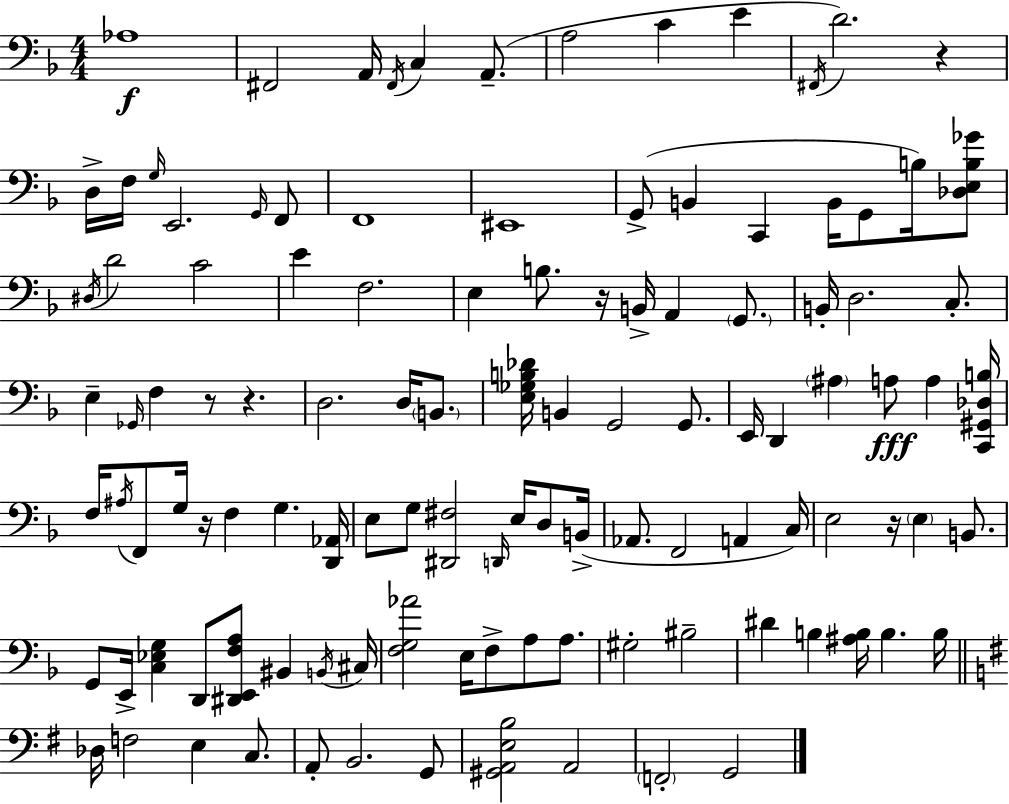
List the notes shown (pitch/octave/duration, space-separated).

Ab3/w F#2/h A2/s {F#2/s} C3/q A2/e. A3/h C4/q E4/q {F#2/s} D4/h. R/q D3/s F3/s {G3/s} E2/h. {G2/s} F2/e F2/w E#2/w G2/e B2/q C2/q B2/s G2/e B3/s [Db3,E3,B3,Gb4]/e {D#3/s} D4/h C4/h E4/q F3/h. E3/q B3/e. R/s B2/s A2/q G2/e. B2/s D3/h. C3/e. E3/q {Gb2/s} F3/q R/e R/q. D3/h. D3/s B2/e. [E3,Gb3,B3,Db4]/s B2/q G2/h G2/e. E2/s D2/q A#3/q A3/e A3/q [C2,G#2,Db3,B3]/s F3/s {A#3/s} F2/e G3/s R/s F3/q G3/q. [D2,Ab2]/s E3/e G3/e [D#2,F#3]/h {D2/s} E3/s D3/e B2/s Ab2/e. F2/h A2/q C3/s E3/h R/s E3/q B2/e. G2/e E2/s [C3,Eb3,G3]/q D2/e [D#2,E2,F3,A3]/e B#2/q {B2/s} C#3/s [F3,G3,Ab4]/h E3/s F3/e A3/e A3/e. G#3/h B#3/h D#4/q B3/q [A#3,B3]/s B3/q. B3/s Db3/s F3/h E3/q C3/e. A2/e B2/h. G2/e [G#2,A2,E3,B3]/h A2/h F2/h G2/h